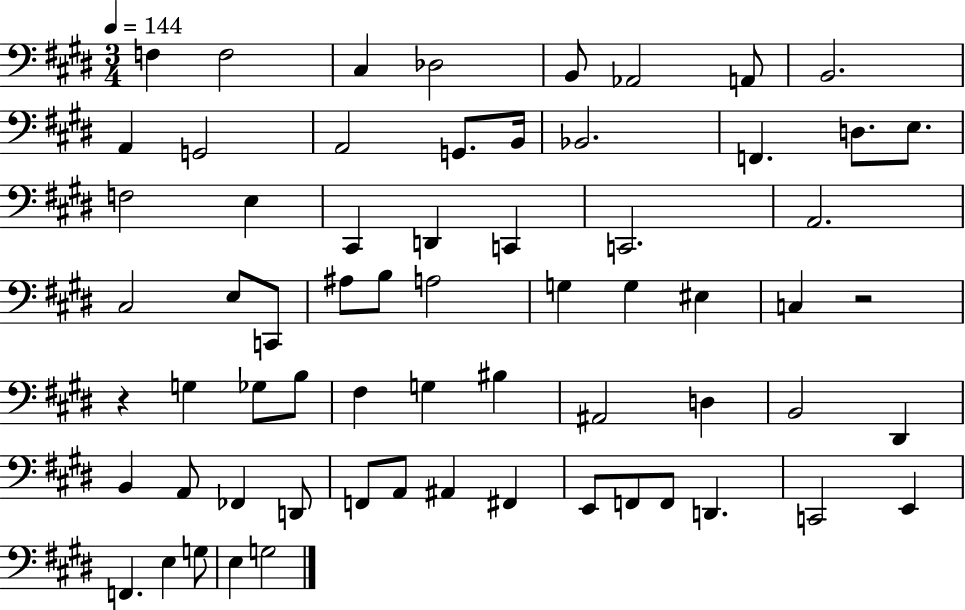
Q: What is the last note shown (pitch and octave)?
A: G3